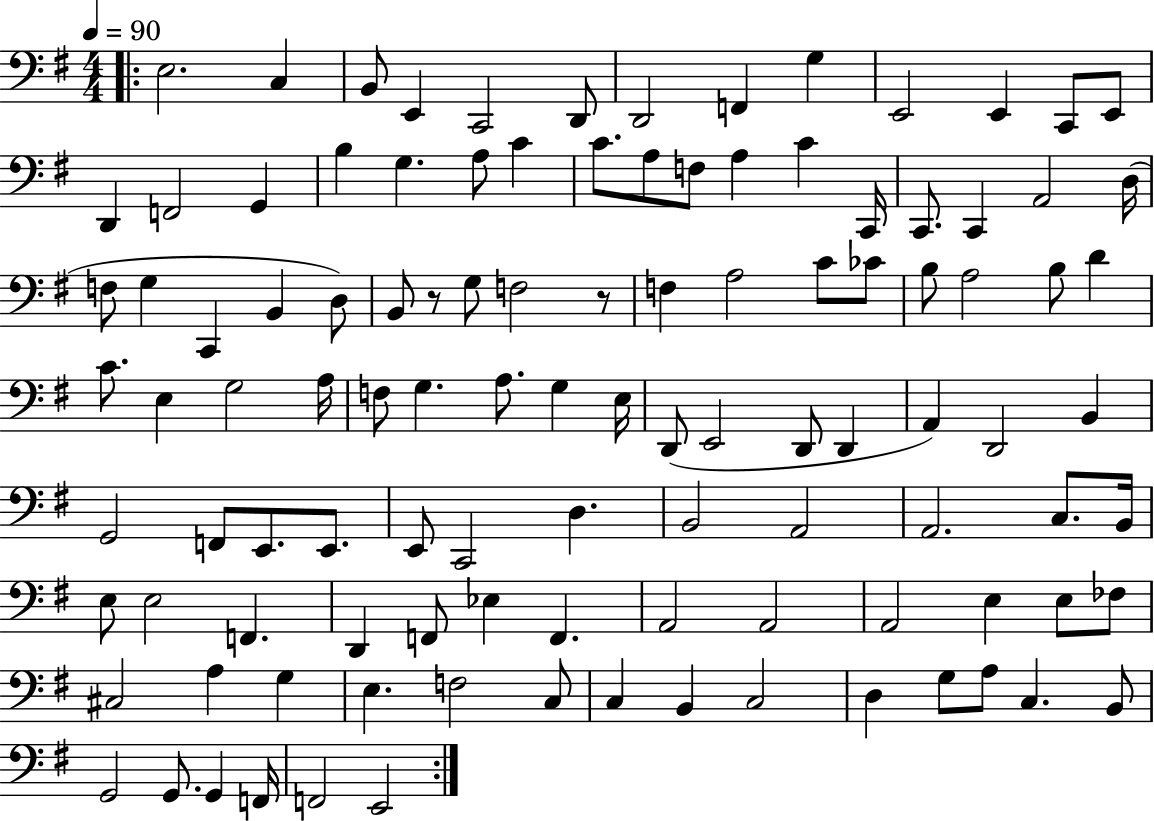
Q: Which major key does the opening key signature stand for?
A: G major